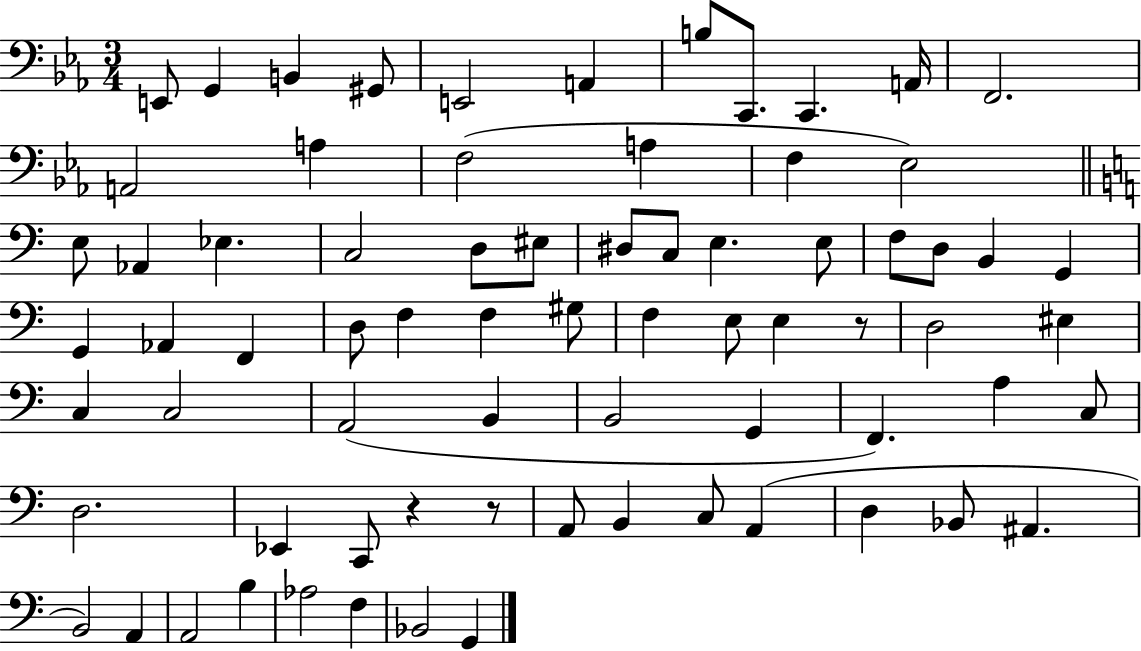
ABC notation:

X:1
T:
M:3/4
L:1/8
K:Eb clef=bass
=E,, G,,2 =B,,2 ^G,, | =E,,4 =A,,2 | =B, C,,3/2 C,,3 =A,,/2 | F,,6 |
=A,,4 =A,2 | (F,4 =A,2 | F,2 E,4) ||
K:C clef=bass
E, _A,,2 _E,3 | C,4 D, ^E, | ^D, C, E,3 E, | F, D, B,,2 G,,2 |
G,,2 _A,,2 F,,2 | D, F,2 F,2 ^G, | F,2 E, E,2 z | D,4 ^E,2 |
C,2 C,4 | (A,,4 B,,2 | B,,4 G,,2 | F,,3) A,2 C, |
D,6 | _E,,2 C,, z2 z | A,, B,,2 C, (A,,2 | D,2 _B,, ^A,,3 |
B,,4) A,,2 | A,,4 B,2 | _A,4 F,2 | _B,,4 G,,2 |]